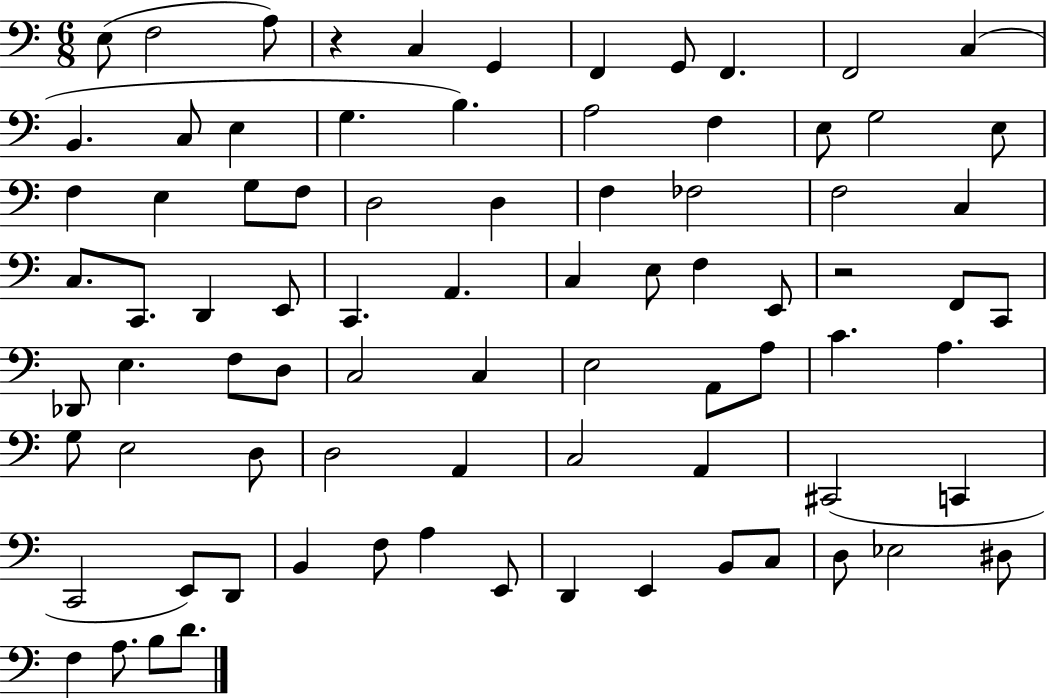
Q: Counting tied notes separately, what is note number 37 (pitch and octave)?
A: C3